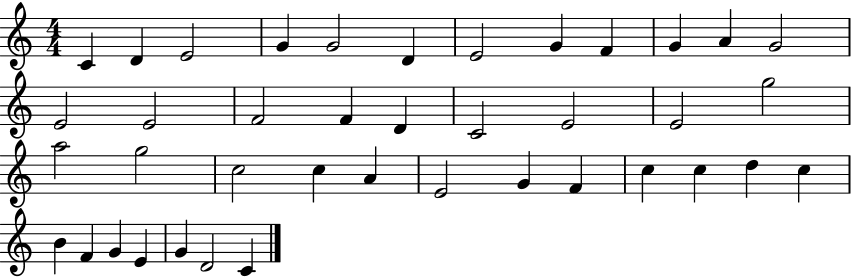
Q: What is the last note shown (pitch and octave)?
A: C4